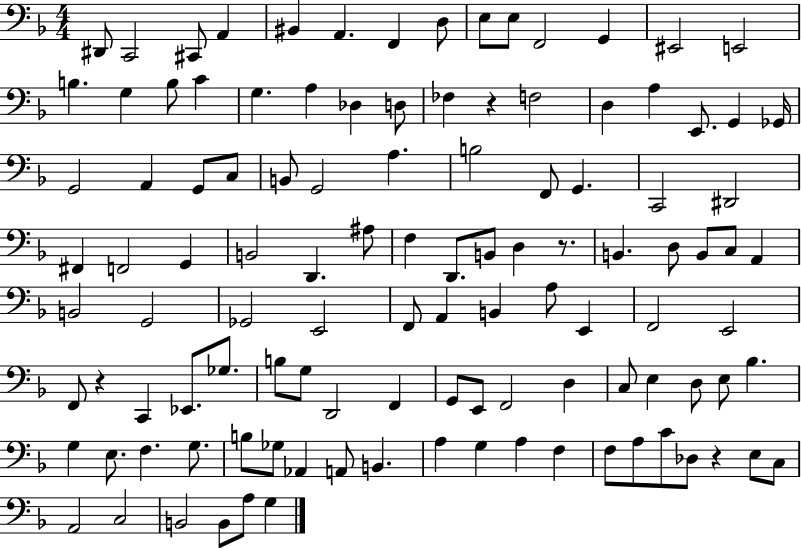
X:1
T:
M:4/4
L:1/8
K:F clef=bass
^D,, C,,4 ^C,, A,,2 | ^B,,2 A,,3 F,,2 D, | E, E, F,,4 G,,2 | ^E,,4 =E,,4 |
=B,3 G,2 =B, C2 | G,3 A,2 _D,2 =D, | _F,2 z2 =F,4 | D,2 A,2 E,,3/2 G,,2 _G,,/2 |
G,,4 A,,2 G,, C, | =B,, G,,4 A,3 | =B,4 F,, G,,3 | C,,4 ^D,,4 |
^F,,2 =F,,4 G,,2 | =B,,4 D,,3 ^A, | F,2 D,,3/2 =B,, D,2 z3/2 | =B,,3 D, =B,, C, A,,2 |
=B,,4 G,,4 | _G,,4 E,,4 | F,, A,,2 =B,,2 A, E,,2 | F,,4 E,,4 |
F,, z2 C,,2 _E,,3/2 _G,3/2 | =B, G, D,,4 F,,2 | G,, E,, F,,4 D,2 | C, E,2 D, E, B,3 |
G,2 E,3/2 F,3 G,3/2 | =B, _G, _A,,2 =A,, =B,,3 | A,2 G,2 A,2 F,2 | F, A, C _D, z2 E, C, |
A,,4 C,4 | =B,,4 =B,, A, G,2 |]